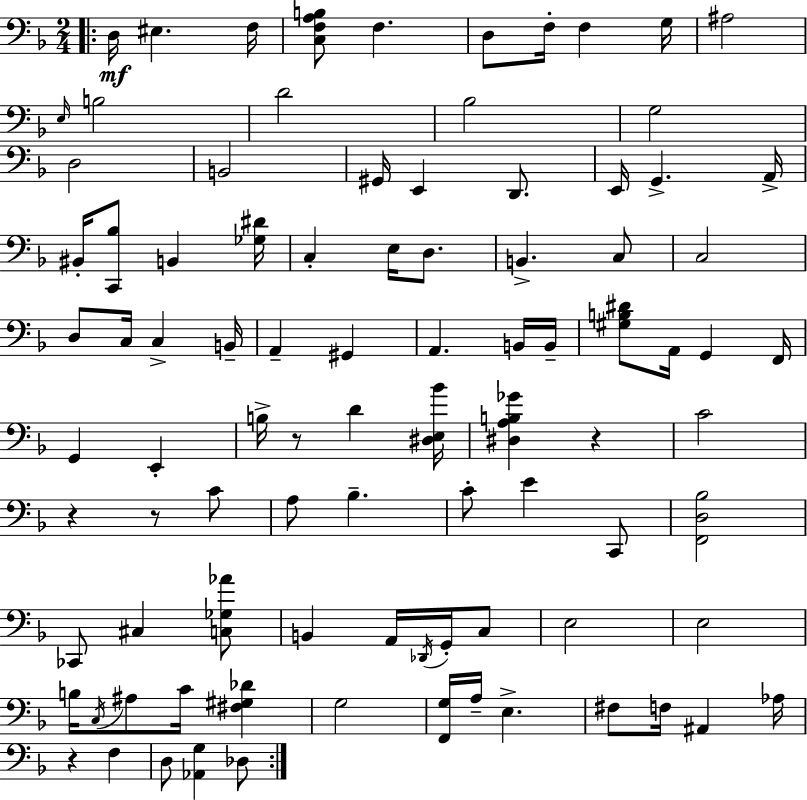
{
  \clef bass
  \numericTimeSignature
  \time 2/4
  \key f \major
  \repeat volta 2 { \bar ".|:" d16\mf eis4. f16 | <c f a b>8 f4. | d8 f16-. f4 g16 | ais2 | \break \grace { e16 } b2 | d'2 | bes2 | g2 | \break d2 | b,2 | gis,16 e,4 d,8. | e,16 g,4.-> a,16-> | \break bis,16-. <c, bes>8 b,4 <ges dis'>16 | c4-. e16 d8. | b,4.-> c8 | c2 | \break d8 c16 c4-> b,16-- | a,4-- gis,4 | a,4. b,16 b,16-- | <gis b dis'>8 a,16 g,4 f,16 | \break g,4 e,4-. | b16-> r8 d'4 <dis e bes'>16 | <dis a b ges'>4 r4 | c'2 | \break r4 r8 c'8 | a8 bes4.-- | c'8-. e'4 c,8 | <f, d bes>2 | \break ces,8 cis4 <c ges aes'>8 | b,4 a,16 \acciaccatura { des,16 } g,16-. c8 | e2 | e2 | \break b16 \acciaccatura { c16 } ais8 c'16 <fis gis des'>4 | g2 | <f, g>16 a16-- e4.-> | fis8 f16 ais,4 aes16 | \break r4 f4 | d8 <aes, g>4 des8 | }
}